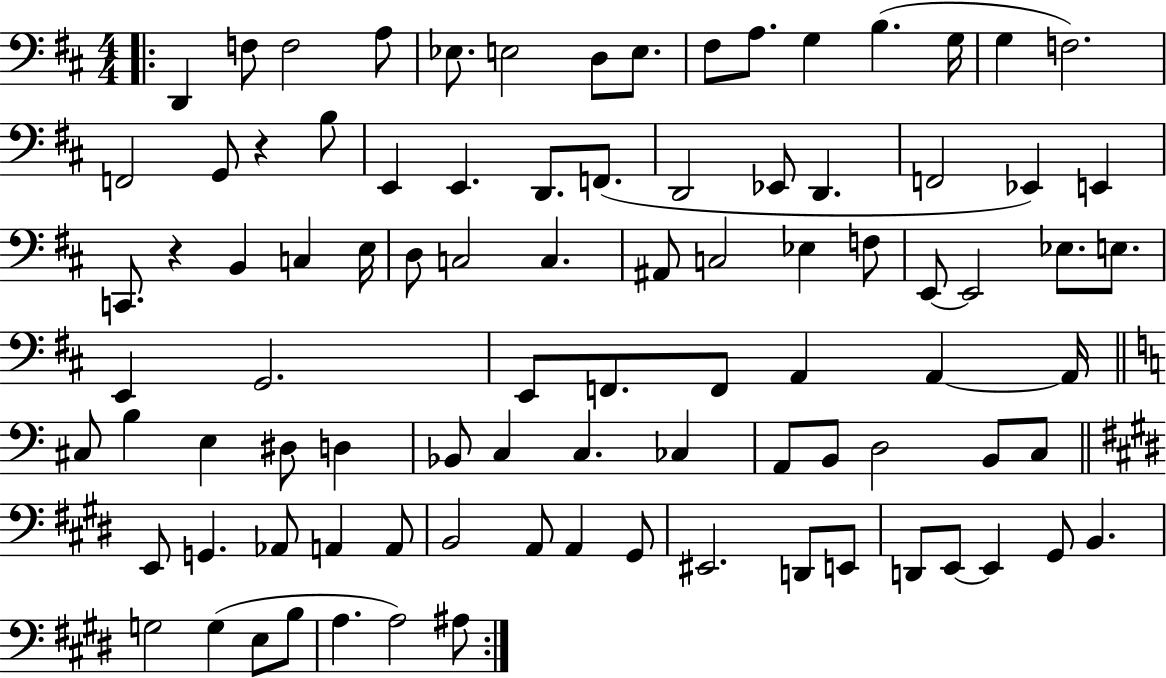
D2/q F3/e F3/h A3/e Eb3/e. E3/h D3/e E3/e. F#3/e A3/e. G3/q B3/q. G3/s G3/q F3/h. F2/h G2/e R/q B3/e E2/q E2/q. D2/e. F2/e. D2/h Eb2/e D2/q. F2/h Eb2/q E2/q C2/e. R/q B2/q C3/q E3/s D3/e C3/h C3/q. A#2/e C3/h Eb3/q F3/e E2/e E2/h Eb3/e. E3/e. E2/q G2/h. E2/e F2/e. F2/e A2/q A2/q A2/s C#3/e B3/q E3/q D#3/e D3/q Bb2/e C3/q C3/q. Cb3/q A2/e B2/e D3/h B2/e C3/e E2/e G2/q. Ab2/e A2/q A2/e B2/h A2/e A2/q G#2/e E#2/h. D2/e E2/e D2/e E2/e E2/q G#2/e B2/q. G3/h G3/q E3/e B3/e A3/q. A3/h A#3/e